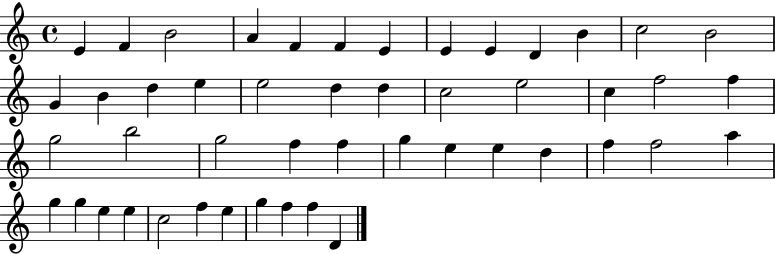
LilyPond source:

{
  \clef treble
  \time 4/4
  \defaultTimeSignature
  \key c \major
  e'4 f'4 b'2 | a'4 f'4 f'4 e'4 | e'4 e'4 d'4 b'4 | c''2 b'2 | \break g'4 b'4 d''4 e''4 | e''2 d''4 d''4 | c''2 e''2 | c''4 f''2 f''4 | \break g''2 b''2 | g''2 f''4 f''4 | g''4 e''4 e''4 d''4 | f''4 f''2 a''4 | \break g''4 g''4 e''4 e''4 | c''2 f''4 e''4 | g''4 f''4 f''4 d'4 | \bar "|."
}